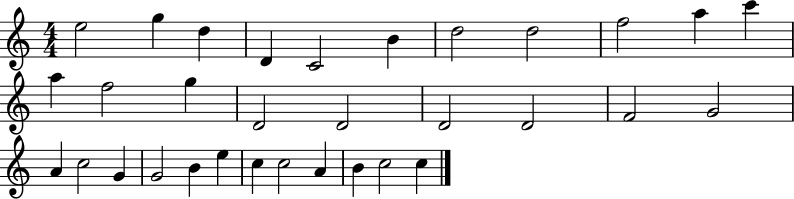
{
  \clef treble
  \numericTimeSignature
  \time 4/4
  \key c \major
  e''2 g''4 d''4 | d'4 c'2 b'4 | d''2 d''2 | f''2 a''4 c'''4 | \break a''4 f''2 g''4 | d'2 d'2 | d'2 d'2 | f'2 g'2 | \break a'4 c''2 g'4 | g'2 b'4 e''4 | c''4 c''2 a'4 | b'4 c''2 c''4 | \break \bar "|."
}